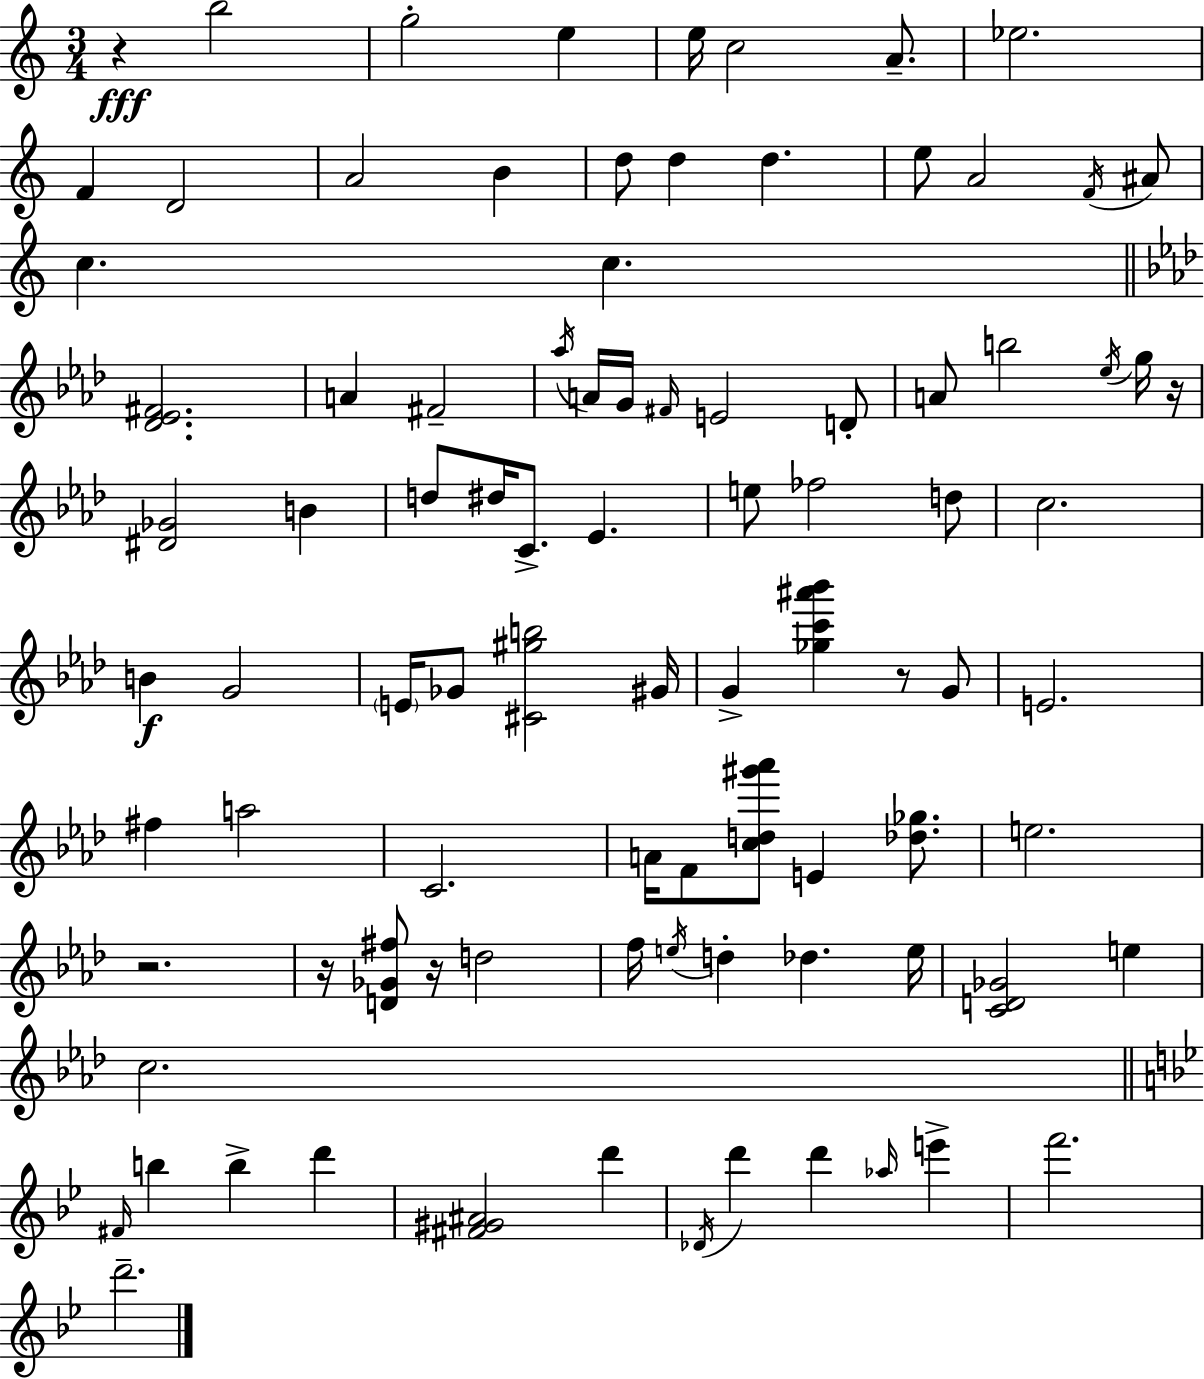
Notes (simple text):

R/q B5/h G5/h E5/q E5/s C5/h A4/e. Eb5/h. F4/q D4/h A4/h B4/q D5/e D5/q D5/q. E5/e A4/h {F4/s} A#4/e C5/q. C5/q. [Db4,Eb4,F#4]/h. A4/q F#4/h {Ab5/s} A4/s G4/s {F#4/s} E4/h D4/e A4/e B5/h {Eb5/s} G5/s R/s [D#4,Gb4]/h B4/q D5/e D#5/s C4/e. Eb4/q. E5/e Fb5/h D5/e C5/h. B4/q G4/h E4/s Gb4/e [C#4,G#5,B5]/h G#4/s G4/q [Gb5,C6,A#6,Bb6]/q R/e G4/e E4/h. F#5/q A5/h C4/h. A4/s F4/e [C5,D5,G#6,Ab6]/e E4/q [Db5,Gb5]/e. E5/h. R/h. R/s [D4,Gb4,F#5]/e R/s D5/h F5/s {E5/s} D5/q Db5/q. E5/s [C4,D4,Gb4]/h E5/q C5/h. {F#4/s} B5/q B5/q D6/q [F#4,G#4,A#4]/h D6/q {Db4/s} D6/q D6/q {Ab5/s} E6/q F6/h. D6/h.